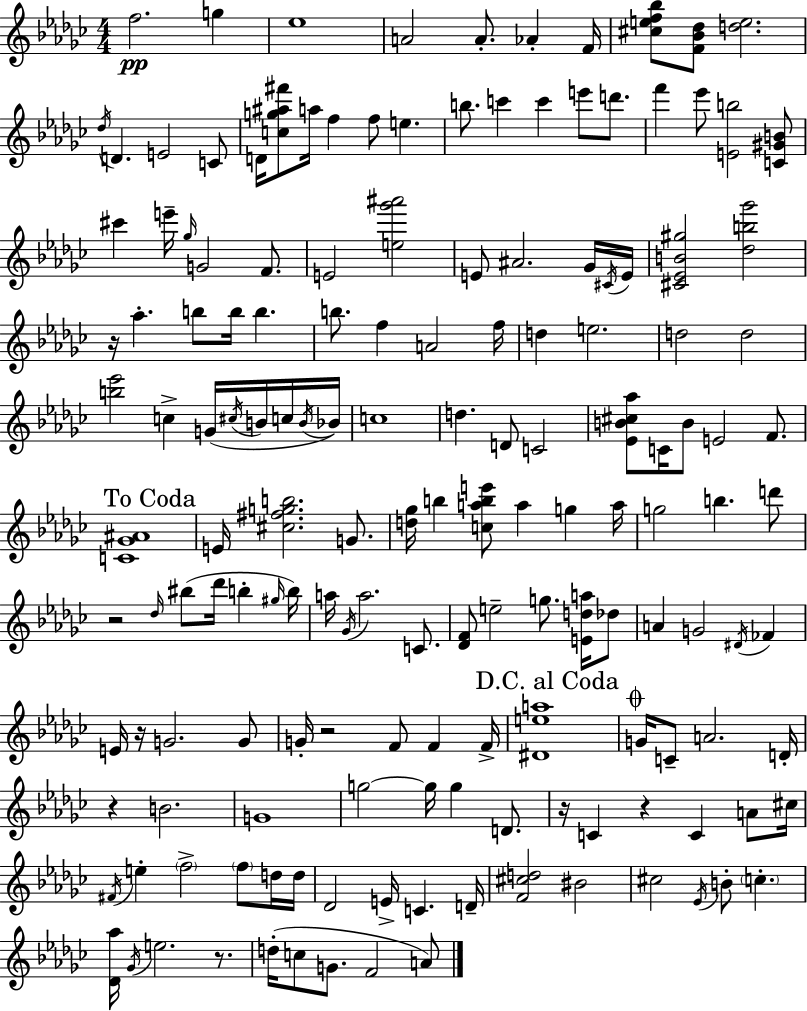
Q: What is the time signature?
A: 4/4